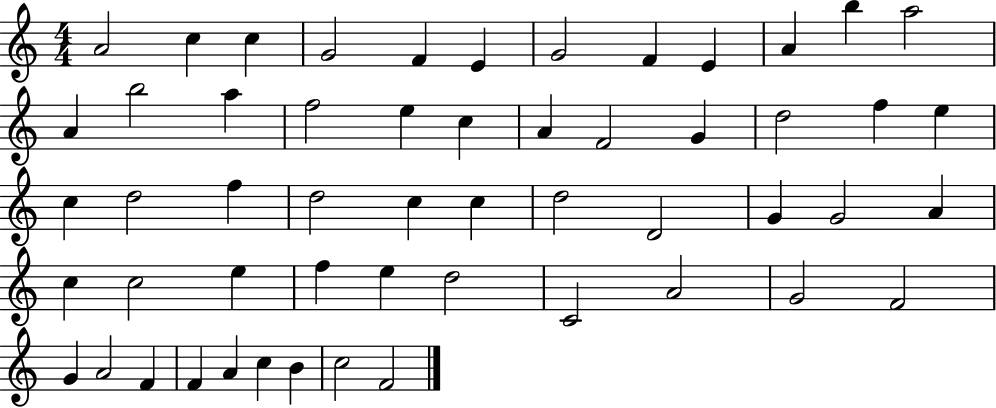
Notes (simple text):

A4/h C5/q C5/q G4/h F4/q E4/q G4/h F4/q E4/q A4/q B5/q A5/h A4/q B5/h A5/q F5/h E5/q C5/q A4/q F4/h G4/q D5/h F5/q E5/q C5/q D5/h F5/q D5/h C5/q C5/q D5/h D4/h G4/q G4/h A4/q C5/q C5/h E5/q F5/q E5/q D5/h C4/h A4/h G4/h F4/h G4/q A4/h F4/q F4/q A4/q C5/q B4/q C5/h F4/h